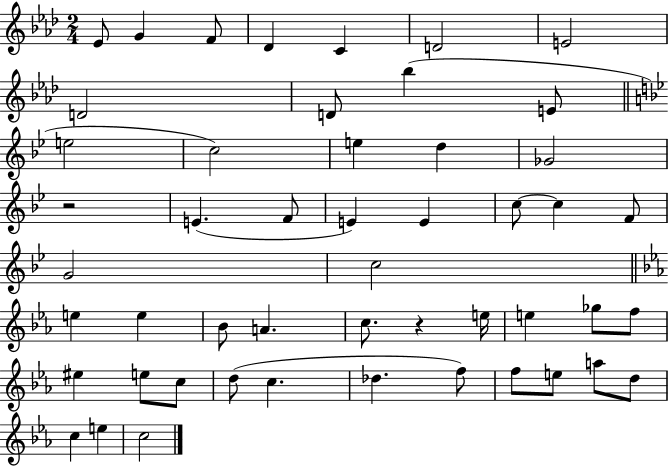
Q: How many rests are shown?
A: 2